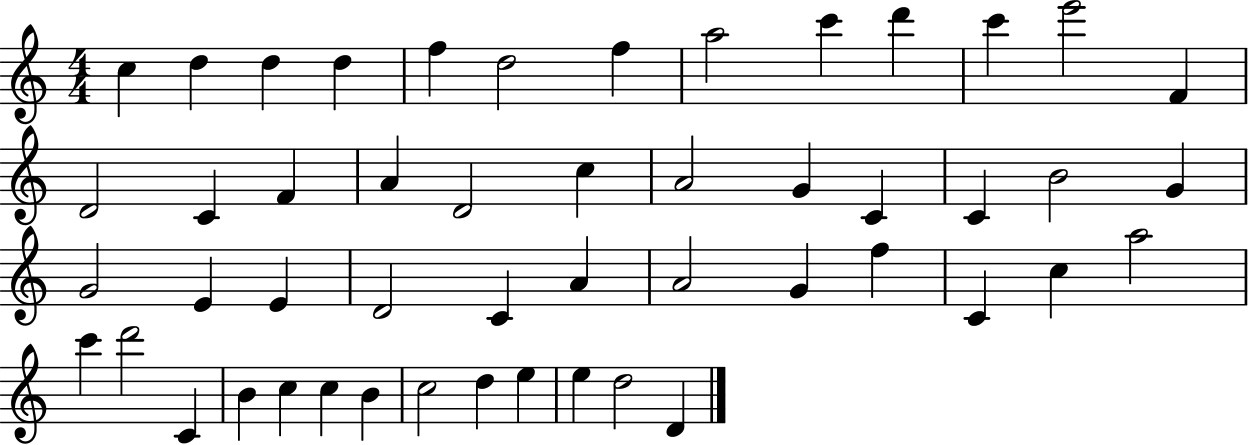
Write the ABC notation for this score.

X:1
T:
M:4/4
L:1/8
K:C
c2 d2 d2 d2 | f2 d4 f2 | a4 c'2 d'2 | c'2 e'4 F2 |
D4 C2 F2 | A2 D4 c2 | A4 G2 C2 | C2 B4 G2 |
G4 E2 E2 | D4 C2 A2 | A4 G2 f2 | C2 c2 a4 |
c'2 d'4 C2 | B2 c2 c2 B2 | c4 d2 e2 | e2 d4 D2 |]